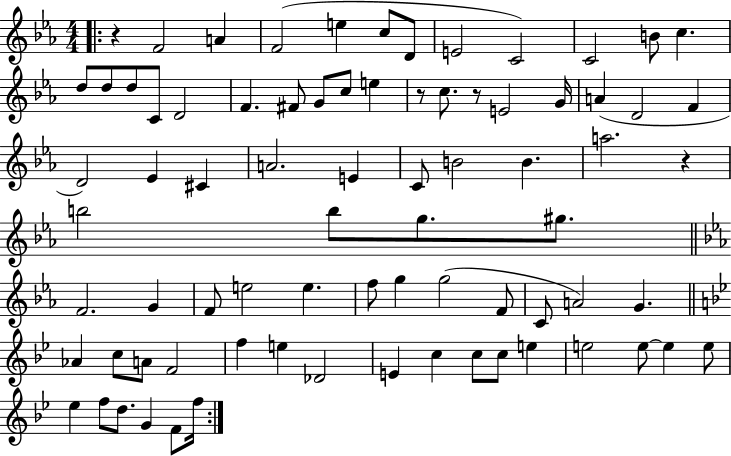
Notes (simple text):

R/q F4/h A4/q F4/h E5/q C5/e D4/e E4/h C4/h C4/h B4/e C5/q. D5/e D5/e D5/e C4/e D4/h F4/q. F#4/e G4/e C5/e E5/q R/e C5/e. R/e E4/h G4/s A4/q D4/h F4/q D4/h Eb4/q C#4/q A4/h. E4/q C4/e B4/h B4/q. A5/h. R/q B5/h B5/e G5/e. G#5/e. F4/h. G4/q F4/e E5/h E5/q. F5/e G5/q G5/h F4/e C4/e A4/h G4/q. Ab4/q C5/e A4/e F4/h F5/q E5/q Db4/h E4/q C5/q C5/e C5/e E5/q E5/h E5/e E5/q E5/e Eb5/q F5/e D5/e. G4/q F4/e F5/s